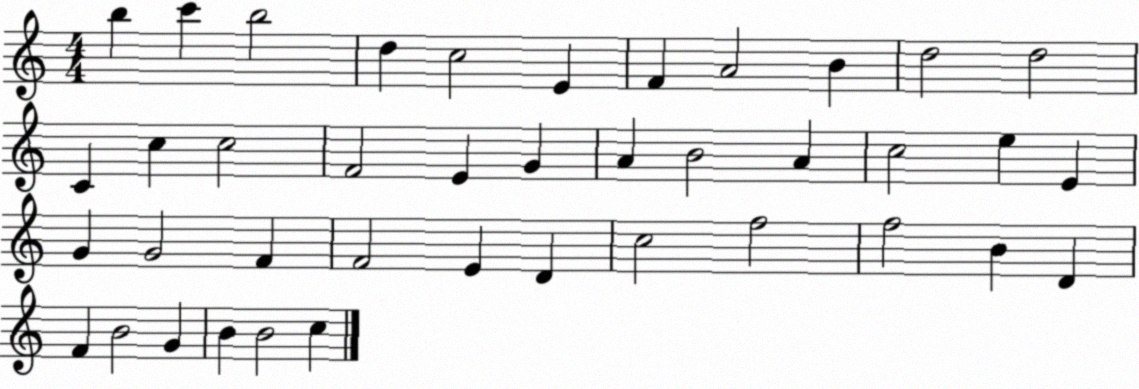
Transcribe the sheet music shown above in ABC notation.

X:1
T:
M:4/4
L:1/8
K:C
b2 c'2 b4 | d2 c4 E2 | F2 A4 B2 | d4 d4 |
C2 c2 c4 | F4 E2 G2 | A2 B4 A2 | c4 e2 E2 |
G2 G4 F2 | F4 E2 D2 | c4 f4 | f4 B2 D2 |
F2 B4 G2 | B2 B4 c2 |]